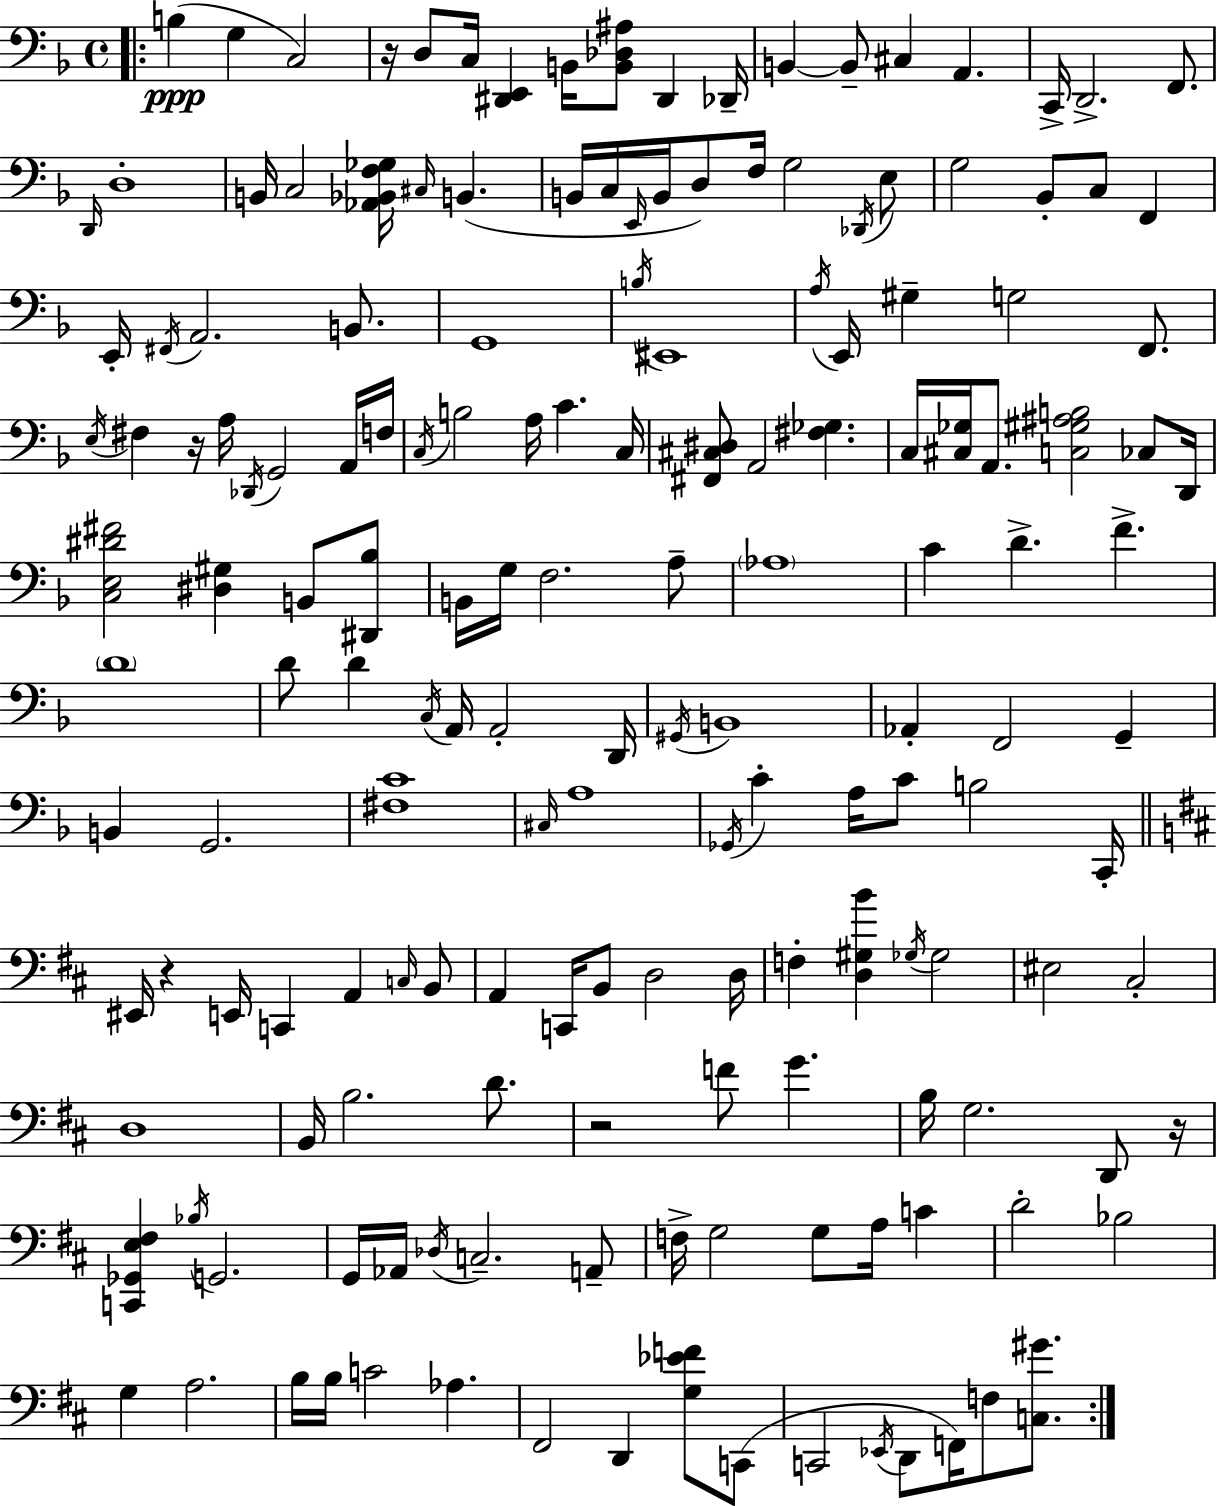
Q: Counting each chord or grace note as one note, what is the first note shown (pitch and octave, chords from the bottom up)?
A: B3